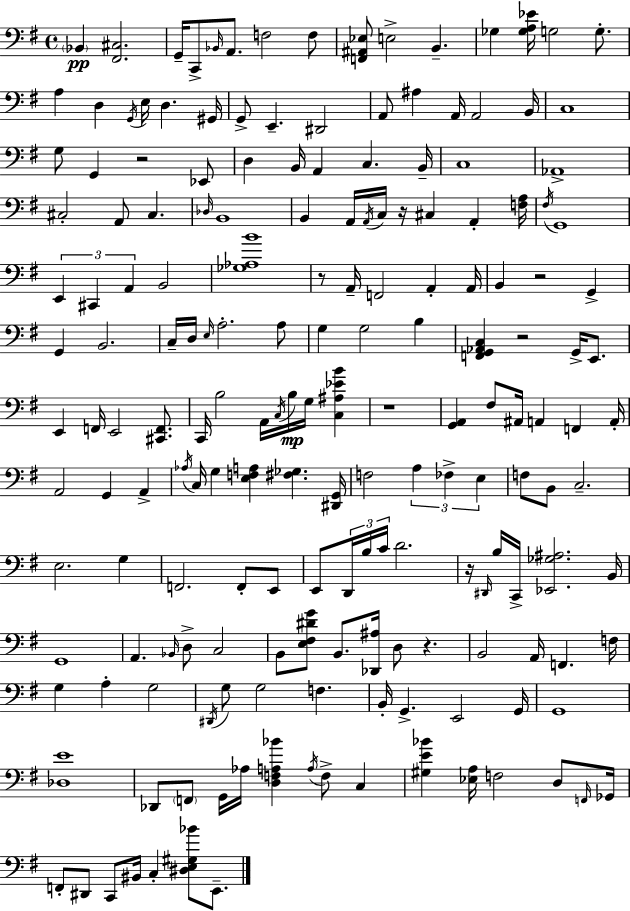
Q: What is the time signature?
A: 4/4